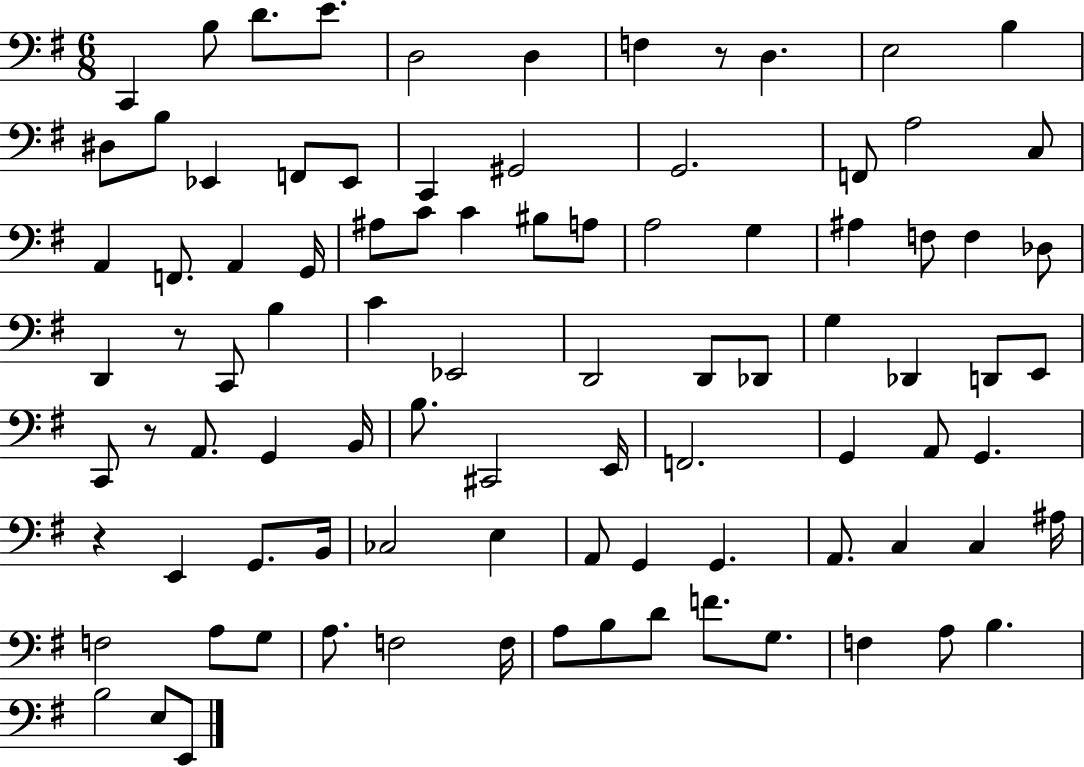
X:1
T:
M:6/8
L:1/8
K:G clef=bass
C,,2 B, D3/2 E3/2 | D,4 D,2 | =F,2 z D,3 | E,4 B,2 |
^D, B, _E,,2 =F,, _E,, | C,,2 ^G,,4 | G,,6 | =F,, A,4 C, |
A,,2 =F,,3/2 A,,2 G,,/2 | ^A, C C2 ^B, =A, | A,4 G,2 | ^A,2 =F, =F,2 _D, |
D,,2 z C,, B,2 | C2 _E,,4 | D,,4 D,, _D,, | G,2 _D,,2 =D,, E,, |
C,, z A,,3/2 G,,2 B,,/2 | B,3/2 ^C,,4 E,,/2 | =F,,6 | G,,2 A,, G,,3 |
z2 E,,2 G,,3/2 B,,/2 | _C,4 E,2 | A,, G,,2 G,,3 | A,,3/2 C,2 C,2 ^A,/2 |
=F,4 A, G, | A,3/2 =F,4 =F,/2 | A, B, D =F3/2 G,3/2 | =F,2 A, B,3 |
B,4 E, E,, |]